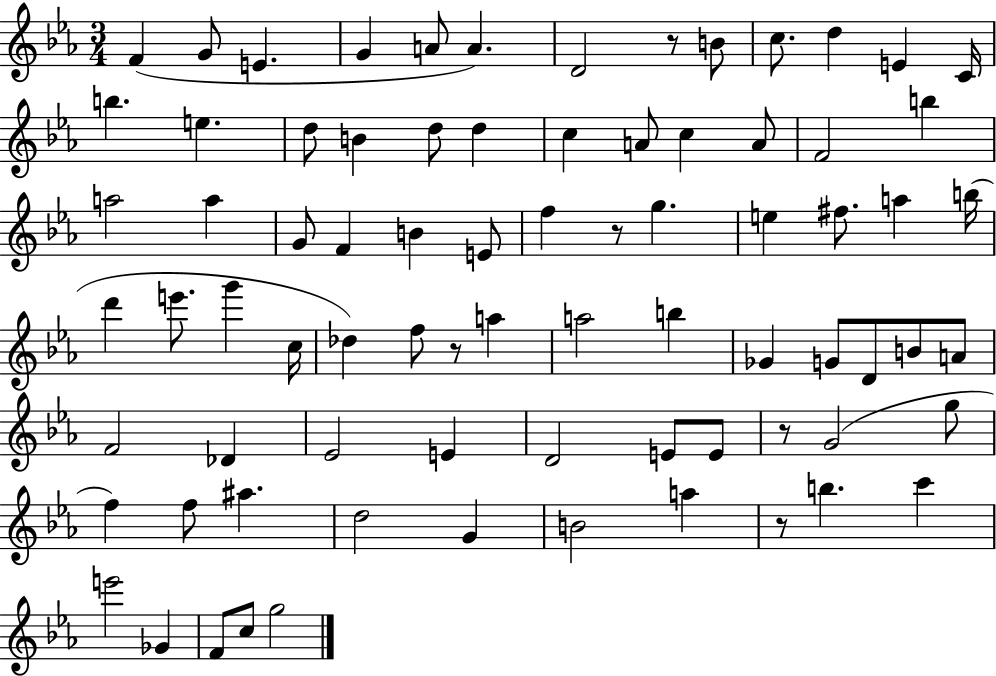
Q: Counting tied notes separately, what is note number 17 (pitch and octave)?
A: D5